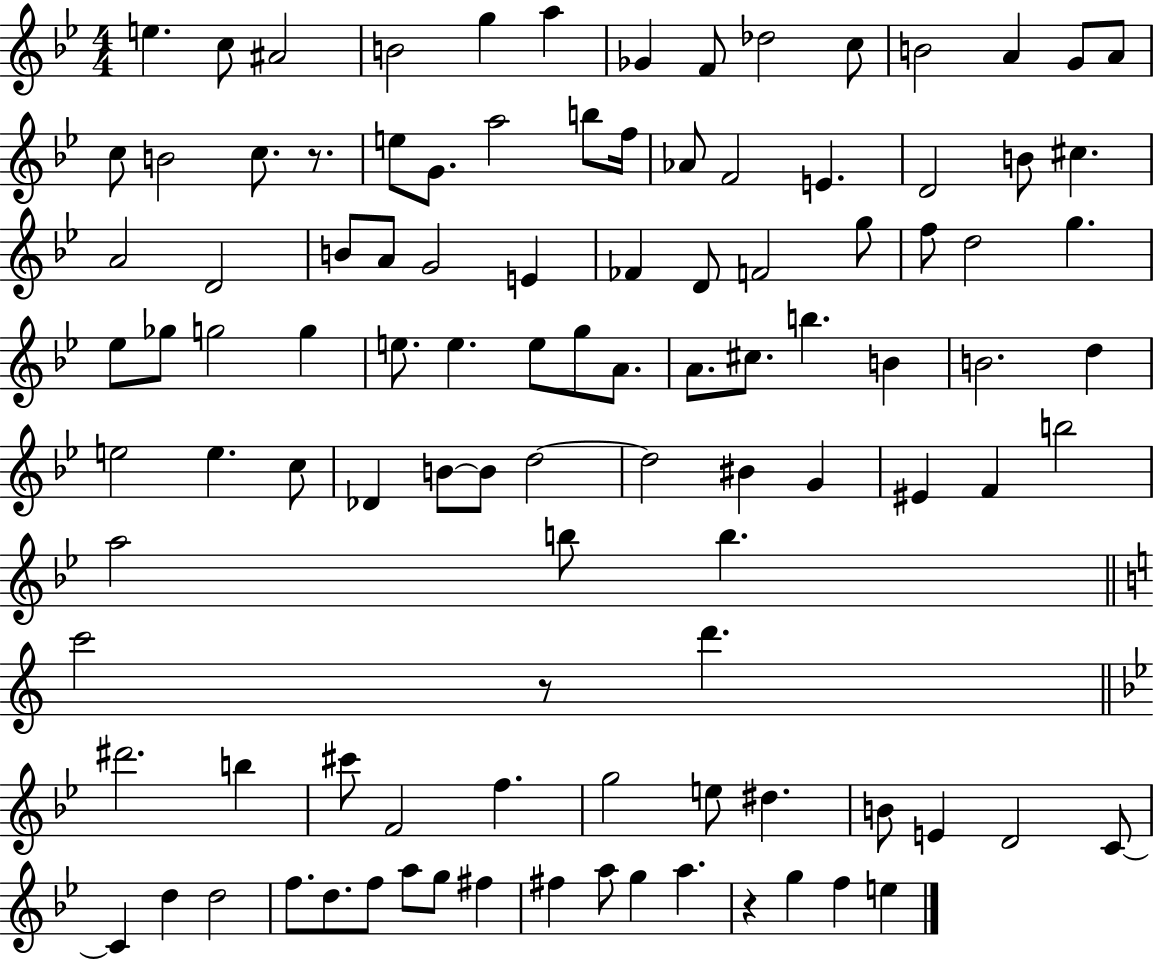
E5/q. C5/e A#4/h B4/h G5/q A5/q Gb4/q F4/e Db5/h C5/e B4/h A4/q G4/e A4/e C5/e B4/h C5/e. R/e. E5/e G4/e. A5/h B5/e F5/s Ab4/e F4/h E4/q. D4/h B4/e C#5/q. A4/h D4/h B4/e A4/e G4/h E4/q Fb4/q D4/e F4/h G5/e F5/e D5/h G5/q. Eb5/e Gb5/e G5/h G5/q E5/e. E5/q. E5/e G5/e A4/e. A4/e. C#5/e. B5/q. B4/q B4/h. D5/q E5/h E5/q. C5/e Db4/q B4/e B4/e D5/h D5/h B#4/q G4/q E#4/q F4/q B5/h A5/h B5/e B5/q. C6/h R/e D6/q. D#6/h. B5/q C#6/e F4/h F5/q. G5/h E5/e D#5/q. B4/e E4/q D4/h C4/e C4/q D5/q D5/h F5/e. D5/e. F5/e A5/e G5/e F#5/q F#5/q A5/e G5/q A5/q. R/q G5/q F5/q E5/q